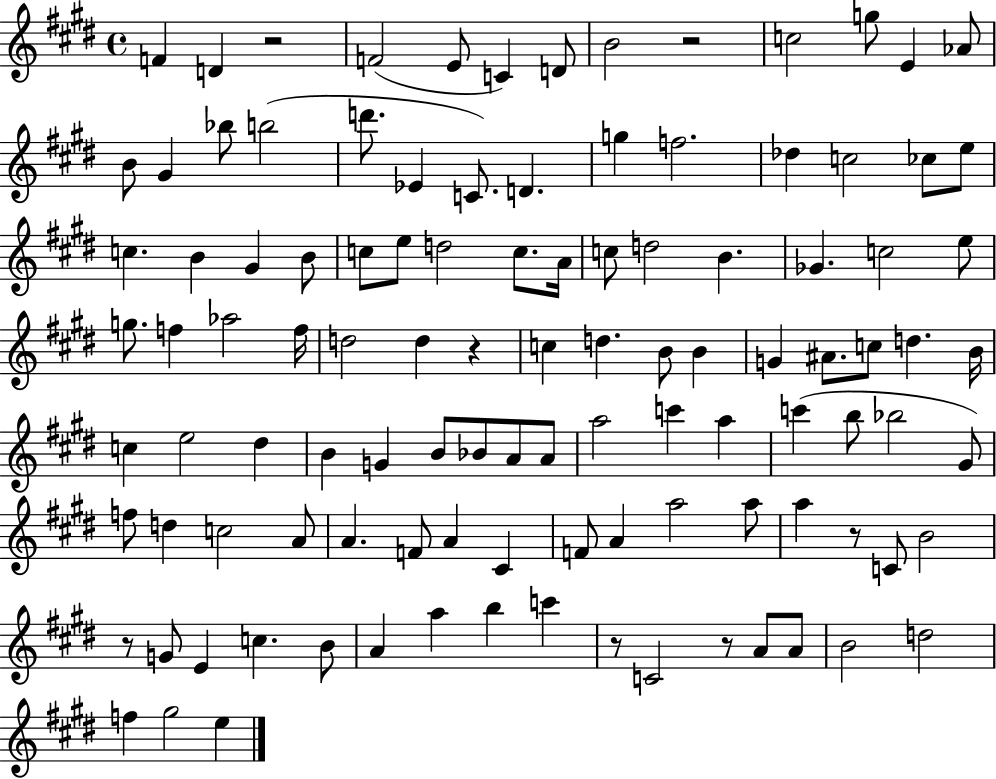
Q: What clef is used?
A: treble